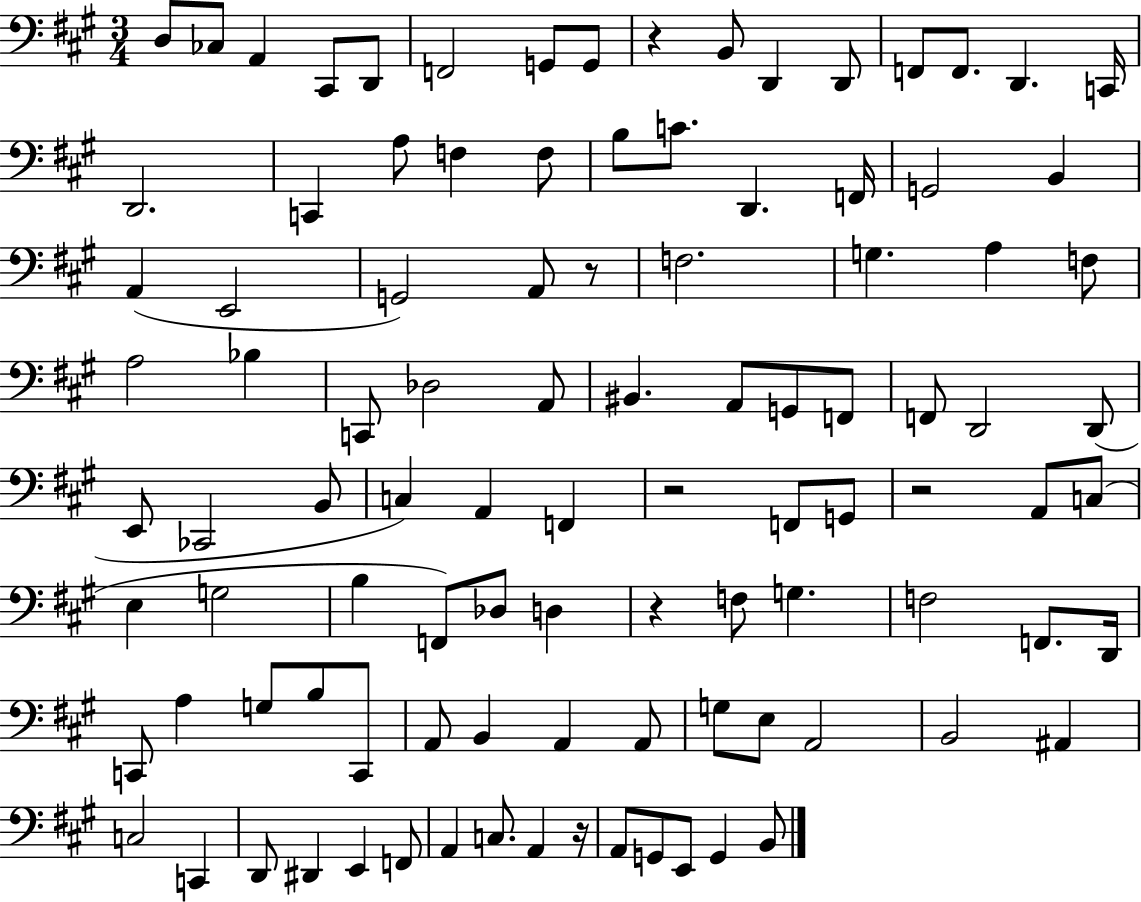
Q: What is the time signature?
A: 3/4